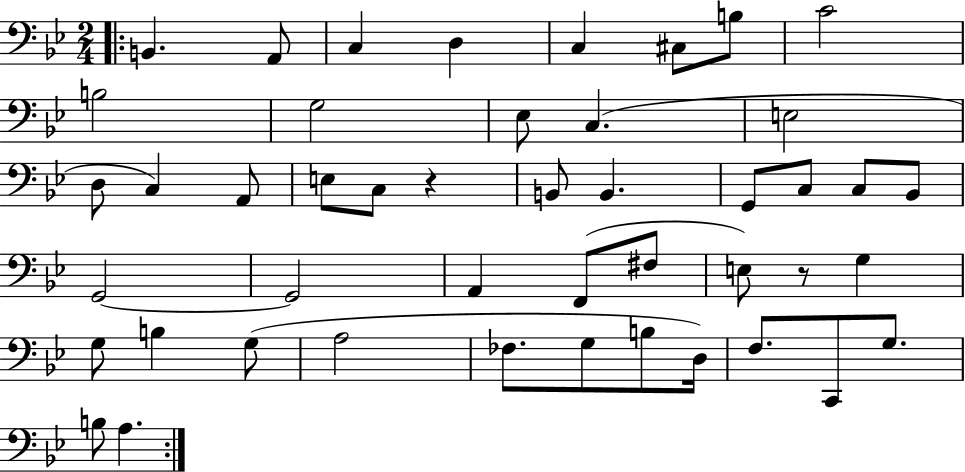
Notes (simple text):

B2/q. A2/e C3/q D3/q C3/q C#3/e B3/e C4/h B3/h G3/h Eb3/e C3/q. E3/h D3/e C3/q A2/e E3/e C3/e R/q B2/e B2/q. G2/e C3/e C3/e Bb2/e G2/h G2/h A2/q F2/e F#3/e E3/e R/e G3/q G3/e B3/q G3/e A3/h Fb3/e. G3/e B3/e D3/s F3/e. C2/e G3/e. B3/e A3/q.